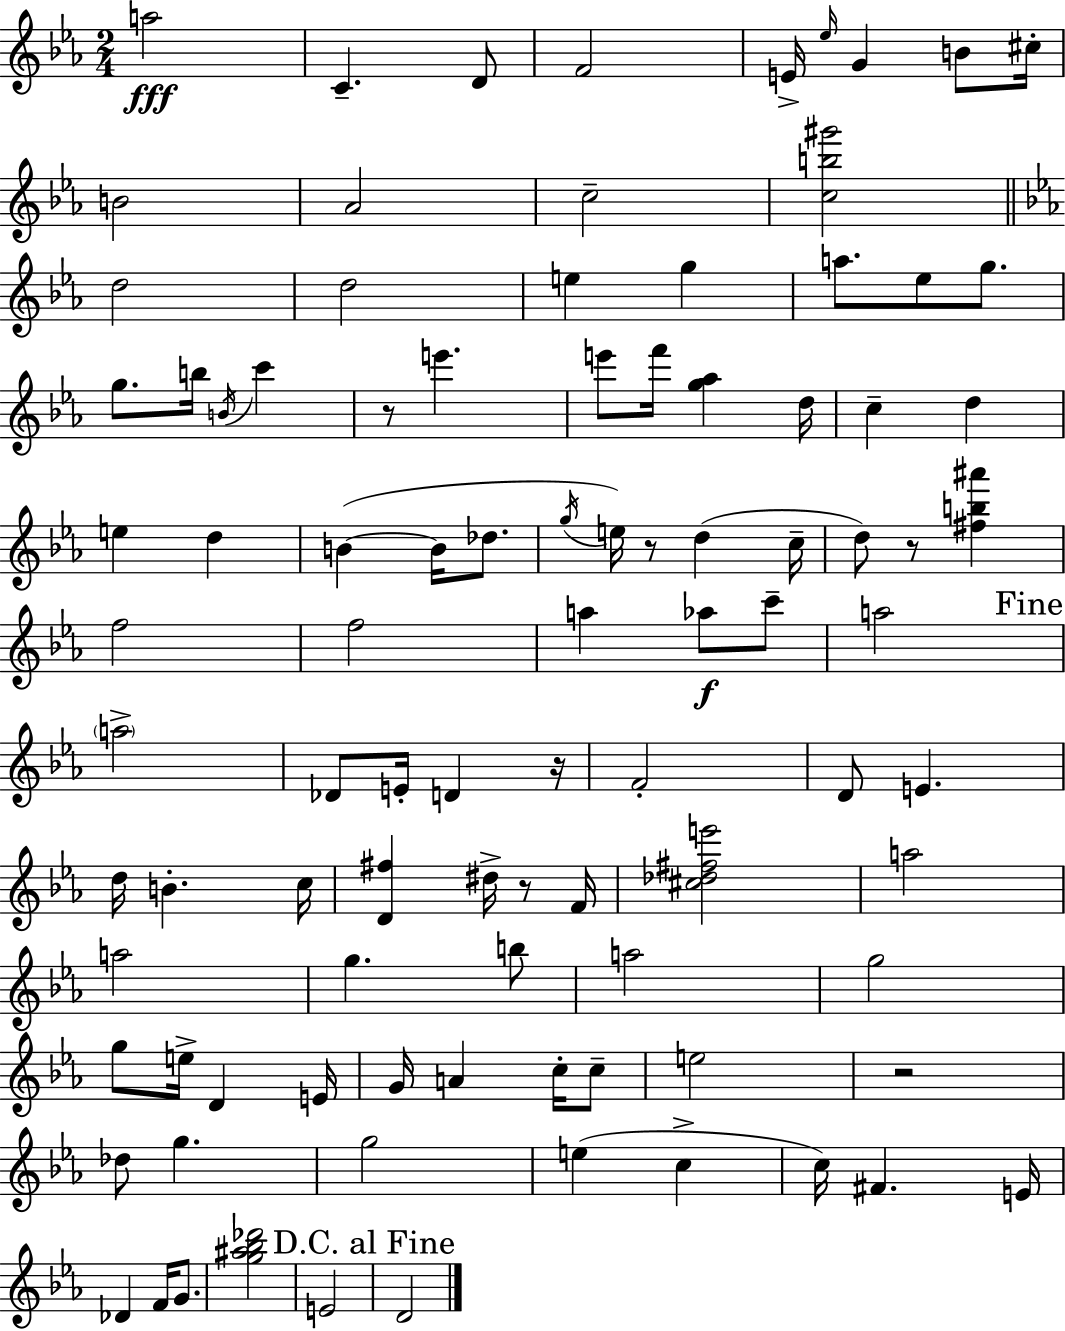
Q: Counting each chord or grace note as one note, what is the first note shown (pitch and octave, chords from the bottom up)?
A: A5